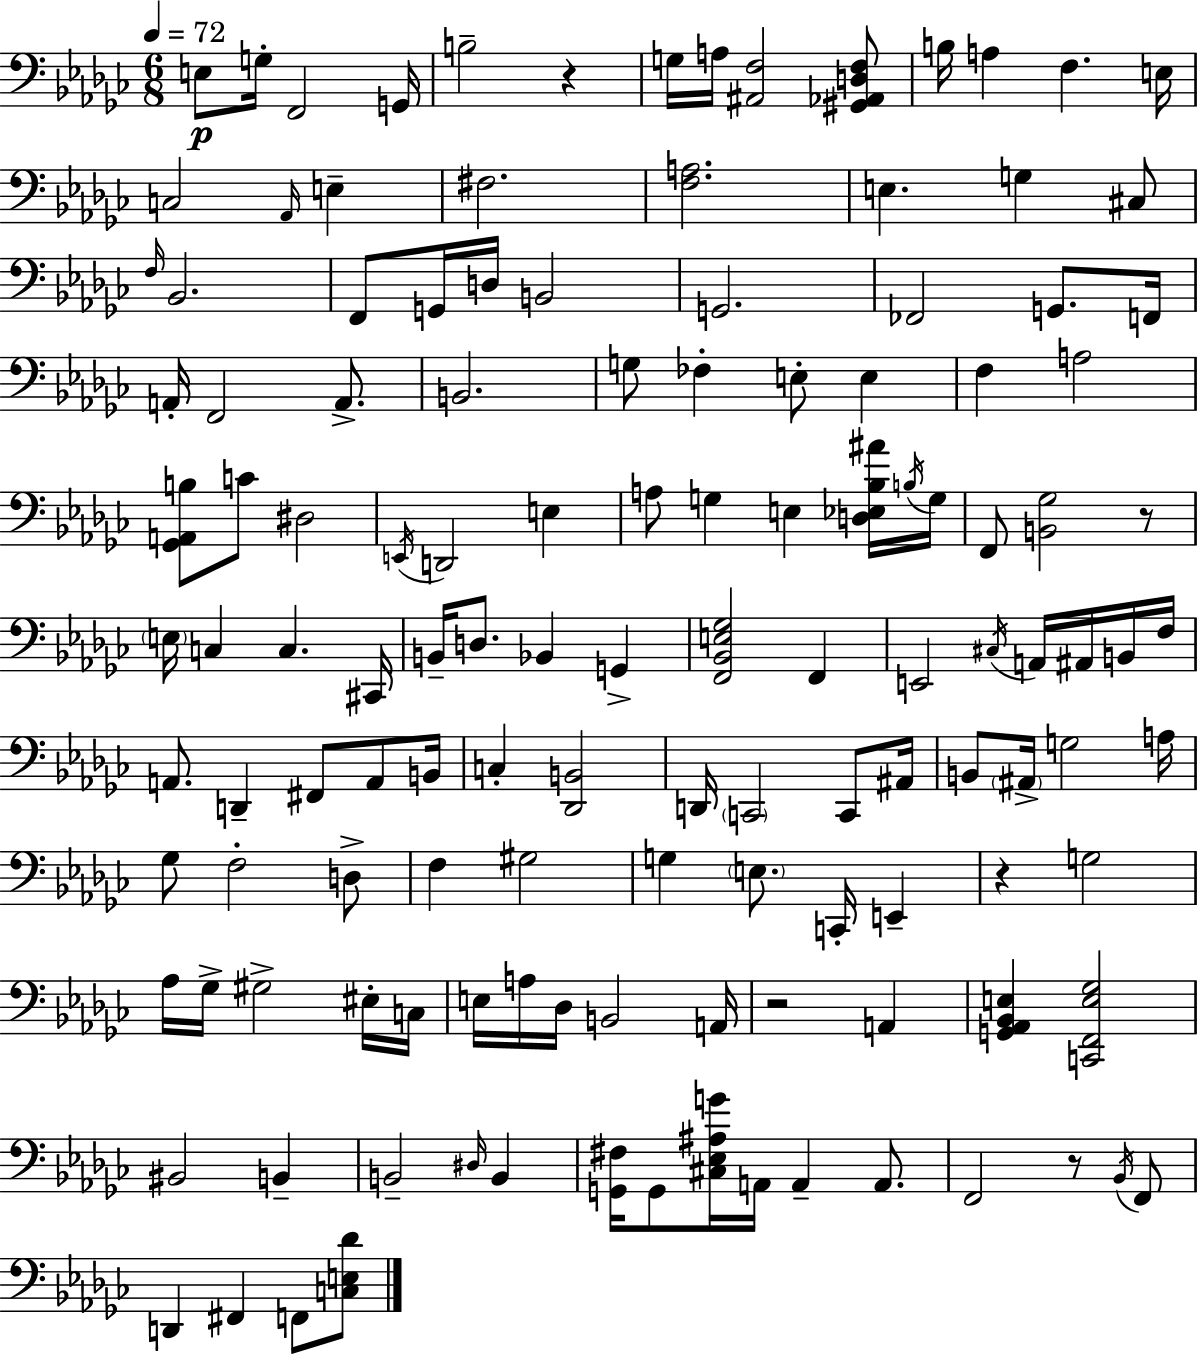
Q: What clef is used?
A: bass